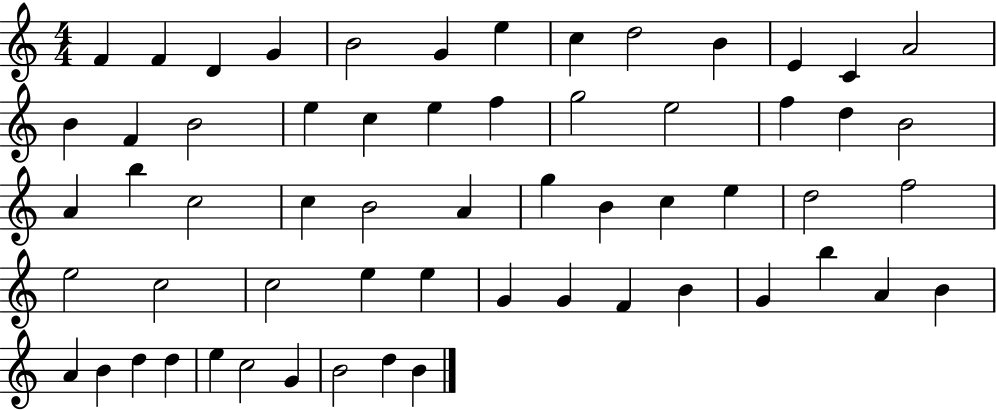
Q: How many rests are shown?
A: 0